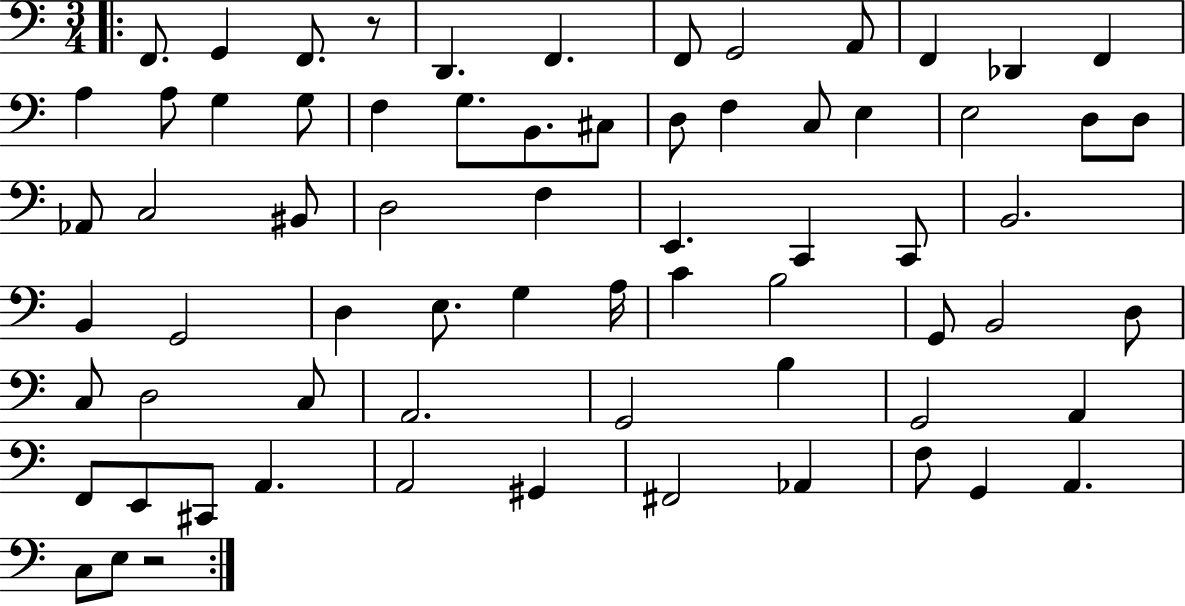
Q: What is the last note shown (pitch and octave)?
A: E3